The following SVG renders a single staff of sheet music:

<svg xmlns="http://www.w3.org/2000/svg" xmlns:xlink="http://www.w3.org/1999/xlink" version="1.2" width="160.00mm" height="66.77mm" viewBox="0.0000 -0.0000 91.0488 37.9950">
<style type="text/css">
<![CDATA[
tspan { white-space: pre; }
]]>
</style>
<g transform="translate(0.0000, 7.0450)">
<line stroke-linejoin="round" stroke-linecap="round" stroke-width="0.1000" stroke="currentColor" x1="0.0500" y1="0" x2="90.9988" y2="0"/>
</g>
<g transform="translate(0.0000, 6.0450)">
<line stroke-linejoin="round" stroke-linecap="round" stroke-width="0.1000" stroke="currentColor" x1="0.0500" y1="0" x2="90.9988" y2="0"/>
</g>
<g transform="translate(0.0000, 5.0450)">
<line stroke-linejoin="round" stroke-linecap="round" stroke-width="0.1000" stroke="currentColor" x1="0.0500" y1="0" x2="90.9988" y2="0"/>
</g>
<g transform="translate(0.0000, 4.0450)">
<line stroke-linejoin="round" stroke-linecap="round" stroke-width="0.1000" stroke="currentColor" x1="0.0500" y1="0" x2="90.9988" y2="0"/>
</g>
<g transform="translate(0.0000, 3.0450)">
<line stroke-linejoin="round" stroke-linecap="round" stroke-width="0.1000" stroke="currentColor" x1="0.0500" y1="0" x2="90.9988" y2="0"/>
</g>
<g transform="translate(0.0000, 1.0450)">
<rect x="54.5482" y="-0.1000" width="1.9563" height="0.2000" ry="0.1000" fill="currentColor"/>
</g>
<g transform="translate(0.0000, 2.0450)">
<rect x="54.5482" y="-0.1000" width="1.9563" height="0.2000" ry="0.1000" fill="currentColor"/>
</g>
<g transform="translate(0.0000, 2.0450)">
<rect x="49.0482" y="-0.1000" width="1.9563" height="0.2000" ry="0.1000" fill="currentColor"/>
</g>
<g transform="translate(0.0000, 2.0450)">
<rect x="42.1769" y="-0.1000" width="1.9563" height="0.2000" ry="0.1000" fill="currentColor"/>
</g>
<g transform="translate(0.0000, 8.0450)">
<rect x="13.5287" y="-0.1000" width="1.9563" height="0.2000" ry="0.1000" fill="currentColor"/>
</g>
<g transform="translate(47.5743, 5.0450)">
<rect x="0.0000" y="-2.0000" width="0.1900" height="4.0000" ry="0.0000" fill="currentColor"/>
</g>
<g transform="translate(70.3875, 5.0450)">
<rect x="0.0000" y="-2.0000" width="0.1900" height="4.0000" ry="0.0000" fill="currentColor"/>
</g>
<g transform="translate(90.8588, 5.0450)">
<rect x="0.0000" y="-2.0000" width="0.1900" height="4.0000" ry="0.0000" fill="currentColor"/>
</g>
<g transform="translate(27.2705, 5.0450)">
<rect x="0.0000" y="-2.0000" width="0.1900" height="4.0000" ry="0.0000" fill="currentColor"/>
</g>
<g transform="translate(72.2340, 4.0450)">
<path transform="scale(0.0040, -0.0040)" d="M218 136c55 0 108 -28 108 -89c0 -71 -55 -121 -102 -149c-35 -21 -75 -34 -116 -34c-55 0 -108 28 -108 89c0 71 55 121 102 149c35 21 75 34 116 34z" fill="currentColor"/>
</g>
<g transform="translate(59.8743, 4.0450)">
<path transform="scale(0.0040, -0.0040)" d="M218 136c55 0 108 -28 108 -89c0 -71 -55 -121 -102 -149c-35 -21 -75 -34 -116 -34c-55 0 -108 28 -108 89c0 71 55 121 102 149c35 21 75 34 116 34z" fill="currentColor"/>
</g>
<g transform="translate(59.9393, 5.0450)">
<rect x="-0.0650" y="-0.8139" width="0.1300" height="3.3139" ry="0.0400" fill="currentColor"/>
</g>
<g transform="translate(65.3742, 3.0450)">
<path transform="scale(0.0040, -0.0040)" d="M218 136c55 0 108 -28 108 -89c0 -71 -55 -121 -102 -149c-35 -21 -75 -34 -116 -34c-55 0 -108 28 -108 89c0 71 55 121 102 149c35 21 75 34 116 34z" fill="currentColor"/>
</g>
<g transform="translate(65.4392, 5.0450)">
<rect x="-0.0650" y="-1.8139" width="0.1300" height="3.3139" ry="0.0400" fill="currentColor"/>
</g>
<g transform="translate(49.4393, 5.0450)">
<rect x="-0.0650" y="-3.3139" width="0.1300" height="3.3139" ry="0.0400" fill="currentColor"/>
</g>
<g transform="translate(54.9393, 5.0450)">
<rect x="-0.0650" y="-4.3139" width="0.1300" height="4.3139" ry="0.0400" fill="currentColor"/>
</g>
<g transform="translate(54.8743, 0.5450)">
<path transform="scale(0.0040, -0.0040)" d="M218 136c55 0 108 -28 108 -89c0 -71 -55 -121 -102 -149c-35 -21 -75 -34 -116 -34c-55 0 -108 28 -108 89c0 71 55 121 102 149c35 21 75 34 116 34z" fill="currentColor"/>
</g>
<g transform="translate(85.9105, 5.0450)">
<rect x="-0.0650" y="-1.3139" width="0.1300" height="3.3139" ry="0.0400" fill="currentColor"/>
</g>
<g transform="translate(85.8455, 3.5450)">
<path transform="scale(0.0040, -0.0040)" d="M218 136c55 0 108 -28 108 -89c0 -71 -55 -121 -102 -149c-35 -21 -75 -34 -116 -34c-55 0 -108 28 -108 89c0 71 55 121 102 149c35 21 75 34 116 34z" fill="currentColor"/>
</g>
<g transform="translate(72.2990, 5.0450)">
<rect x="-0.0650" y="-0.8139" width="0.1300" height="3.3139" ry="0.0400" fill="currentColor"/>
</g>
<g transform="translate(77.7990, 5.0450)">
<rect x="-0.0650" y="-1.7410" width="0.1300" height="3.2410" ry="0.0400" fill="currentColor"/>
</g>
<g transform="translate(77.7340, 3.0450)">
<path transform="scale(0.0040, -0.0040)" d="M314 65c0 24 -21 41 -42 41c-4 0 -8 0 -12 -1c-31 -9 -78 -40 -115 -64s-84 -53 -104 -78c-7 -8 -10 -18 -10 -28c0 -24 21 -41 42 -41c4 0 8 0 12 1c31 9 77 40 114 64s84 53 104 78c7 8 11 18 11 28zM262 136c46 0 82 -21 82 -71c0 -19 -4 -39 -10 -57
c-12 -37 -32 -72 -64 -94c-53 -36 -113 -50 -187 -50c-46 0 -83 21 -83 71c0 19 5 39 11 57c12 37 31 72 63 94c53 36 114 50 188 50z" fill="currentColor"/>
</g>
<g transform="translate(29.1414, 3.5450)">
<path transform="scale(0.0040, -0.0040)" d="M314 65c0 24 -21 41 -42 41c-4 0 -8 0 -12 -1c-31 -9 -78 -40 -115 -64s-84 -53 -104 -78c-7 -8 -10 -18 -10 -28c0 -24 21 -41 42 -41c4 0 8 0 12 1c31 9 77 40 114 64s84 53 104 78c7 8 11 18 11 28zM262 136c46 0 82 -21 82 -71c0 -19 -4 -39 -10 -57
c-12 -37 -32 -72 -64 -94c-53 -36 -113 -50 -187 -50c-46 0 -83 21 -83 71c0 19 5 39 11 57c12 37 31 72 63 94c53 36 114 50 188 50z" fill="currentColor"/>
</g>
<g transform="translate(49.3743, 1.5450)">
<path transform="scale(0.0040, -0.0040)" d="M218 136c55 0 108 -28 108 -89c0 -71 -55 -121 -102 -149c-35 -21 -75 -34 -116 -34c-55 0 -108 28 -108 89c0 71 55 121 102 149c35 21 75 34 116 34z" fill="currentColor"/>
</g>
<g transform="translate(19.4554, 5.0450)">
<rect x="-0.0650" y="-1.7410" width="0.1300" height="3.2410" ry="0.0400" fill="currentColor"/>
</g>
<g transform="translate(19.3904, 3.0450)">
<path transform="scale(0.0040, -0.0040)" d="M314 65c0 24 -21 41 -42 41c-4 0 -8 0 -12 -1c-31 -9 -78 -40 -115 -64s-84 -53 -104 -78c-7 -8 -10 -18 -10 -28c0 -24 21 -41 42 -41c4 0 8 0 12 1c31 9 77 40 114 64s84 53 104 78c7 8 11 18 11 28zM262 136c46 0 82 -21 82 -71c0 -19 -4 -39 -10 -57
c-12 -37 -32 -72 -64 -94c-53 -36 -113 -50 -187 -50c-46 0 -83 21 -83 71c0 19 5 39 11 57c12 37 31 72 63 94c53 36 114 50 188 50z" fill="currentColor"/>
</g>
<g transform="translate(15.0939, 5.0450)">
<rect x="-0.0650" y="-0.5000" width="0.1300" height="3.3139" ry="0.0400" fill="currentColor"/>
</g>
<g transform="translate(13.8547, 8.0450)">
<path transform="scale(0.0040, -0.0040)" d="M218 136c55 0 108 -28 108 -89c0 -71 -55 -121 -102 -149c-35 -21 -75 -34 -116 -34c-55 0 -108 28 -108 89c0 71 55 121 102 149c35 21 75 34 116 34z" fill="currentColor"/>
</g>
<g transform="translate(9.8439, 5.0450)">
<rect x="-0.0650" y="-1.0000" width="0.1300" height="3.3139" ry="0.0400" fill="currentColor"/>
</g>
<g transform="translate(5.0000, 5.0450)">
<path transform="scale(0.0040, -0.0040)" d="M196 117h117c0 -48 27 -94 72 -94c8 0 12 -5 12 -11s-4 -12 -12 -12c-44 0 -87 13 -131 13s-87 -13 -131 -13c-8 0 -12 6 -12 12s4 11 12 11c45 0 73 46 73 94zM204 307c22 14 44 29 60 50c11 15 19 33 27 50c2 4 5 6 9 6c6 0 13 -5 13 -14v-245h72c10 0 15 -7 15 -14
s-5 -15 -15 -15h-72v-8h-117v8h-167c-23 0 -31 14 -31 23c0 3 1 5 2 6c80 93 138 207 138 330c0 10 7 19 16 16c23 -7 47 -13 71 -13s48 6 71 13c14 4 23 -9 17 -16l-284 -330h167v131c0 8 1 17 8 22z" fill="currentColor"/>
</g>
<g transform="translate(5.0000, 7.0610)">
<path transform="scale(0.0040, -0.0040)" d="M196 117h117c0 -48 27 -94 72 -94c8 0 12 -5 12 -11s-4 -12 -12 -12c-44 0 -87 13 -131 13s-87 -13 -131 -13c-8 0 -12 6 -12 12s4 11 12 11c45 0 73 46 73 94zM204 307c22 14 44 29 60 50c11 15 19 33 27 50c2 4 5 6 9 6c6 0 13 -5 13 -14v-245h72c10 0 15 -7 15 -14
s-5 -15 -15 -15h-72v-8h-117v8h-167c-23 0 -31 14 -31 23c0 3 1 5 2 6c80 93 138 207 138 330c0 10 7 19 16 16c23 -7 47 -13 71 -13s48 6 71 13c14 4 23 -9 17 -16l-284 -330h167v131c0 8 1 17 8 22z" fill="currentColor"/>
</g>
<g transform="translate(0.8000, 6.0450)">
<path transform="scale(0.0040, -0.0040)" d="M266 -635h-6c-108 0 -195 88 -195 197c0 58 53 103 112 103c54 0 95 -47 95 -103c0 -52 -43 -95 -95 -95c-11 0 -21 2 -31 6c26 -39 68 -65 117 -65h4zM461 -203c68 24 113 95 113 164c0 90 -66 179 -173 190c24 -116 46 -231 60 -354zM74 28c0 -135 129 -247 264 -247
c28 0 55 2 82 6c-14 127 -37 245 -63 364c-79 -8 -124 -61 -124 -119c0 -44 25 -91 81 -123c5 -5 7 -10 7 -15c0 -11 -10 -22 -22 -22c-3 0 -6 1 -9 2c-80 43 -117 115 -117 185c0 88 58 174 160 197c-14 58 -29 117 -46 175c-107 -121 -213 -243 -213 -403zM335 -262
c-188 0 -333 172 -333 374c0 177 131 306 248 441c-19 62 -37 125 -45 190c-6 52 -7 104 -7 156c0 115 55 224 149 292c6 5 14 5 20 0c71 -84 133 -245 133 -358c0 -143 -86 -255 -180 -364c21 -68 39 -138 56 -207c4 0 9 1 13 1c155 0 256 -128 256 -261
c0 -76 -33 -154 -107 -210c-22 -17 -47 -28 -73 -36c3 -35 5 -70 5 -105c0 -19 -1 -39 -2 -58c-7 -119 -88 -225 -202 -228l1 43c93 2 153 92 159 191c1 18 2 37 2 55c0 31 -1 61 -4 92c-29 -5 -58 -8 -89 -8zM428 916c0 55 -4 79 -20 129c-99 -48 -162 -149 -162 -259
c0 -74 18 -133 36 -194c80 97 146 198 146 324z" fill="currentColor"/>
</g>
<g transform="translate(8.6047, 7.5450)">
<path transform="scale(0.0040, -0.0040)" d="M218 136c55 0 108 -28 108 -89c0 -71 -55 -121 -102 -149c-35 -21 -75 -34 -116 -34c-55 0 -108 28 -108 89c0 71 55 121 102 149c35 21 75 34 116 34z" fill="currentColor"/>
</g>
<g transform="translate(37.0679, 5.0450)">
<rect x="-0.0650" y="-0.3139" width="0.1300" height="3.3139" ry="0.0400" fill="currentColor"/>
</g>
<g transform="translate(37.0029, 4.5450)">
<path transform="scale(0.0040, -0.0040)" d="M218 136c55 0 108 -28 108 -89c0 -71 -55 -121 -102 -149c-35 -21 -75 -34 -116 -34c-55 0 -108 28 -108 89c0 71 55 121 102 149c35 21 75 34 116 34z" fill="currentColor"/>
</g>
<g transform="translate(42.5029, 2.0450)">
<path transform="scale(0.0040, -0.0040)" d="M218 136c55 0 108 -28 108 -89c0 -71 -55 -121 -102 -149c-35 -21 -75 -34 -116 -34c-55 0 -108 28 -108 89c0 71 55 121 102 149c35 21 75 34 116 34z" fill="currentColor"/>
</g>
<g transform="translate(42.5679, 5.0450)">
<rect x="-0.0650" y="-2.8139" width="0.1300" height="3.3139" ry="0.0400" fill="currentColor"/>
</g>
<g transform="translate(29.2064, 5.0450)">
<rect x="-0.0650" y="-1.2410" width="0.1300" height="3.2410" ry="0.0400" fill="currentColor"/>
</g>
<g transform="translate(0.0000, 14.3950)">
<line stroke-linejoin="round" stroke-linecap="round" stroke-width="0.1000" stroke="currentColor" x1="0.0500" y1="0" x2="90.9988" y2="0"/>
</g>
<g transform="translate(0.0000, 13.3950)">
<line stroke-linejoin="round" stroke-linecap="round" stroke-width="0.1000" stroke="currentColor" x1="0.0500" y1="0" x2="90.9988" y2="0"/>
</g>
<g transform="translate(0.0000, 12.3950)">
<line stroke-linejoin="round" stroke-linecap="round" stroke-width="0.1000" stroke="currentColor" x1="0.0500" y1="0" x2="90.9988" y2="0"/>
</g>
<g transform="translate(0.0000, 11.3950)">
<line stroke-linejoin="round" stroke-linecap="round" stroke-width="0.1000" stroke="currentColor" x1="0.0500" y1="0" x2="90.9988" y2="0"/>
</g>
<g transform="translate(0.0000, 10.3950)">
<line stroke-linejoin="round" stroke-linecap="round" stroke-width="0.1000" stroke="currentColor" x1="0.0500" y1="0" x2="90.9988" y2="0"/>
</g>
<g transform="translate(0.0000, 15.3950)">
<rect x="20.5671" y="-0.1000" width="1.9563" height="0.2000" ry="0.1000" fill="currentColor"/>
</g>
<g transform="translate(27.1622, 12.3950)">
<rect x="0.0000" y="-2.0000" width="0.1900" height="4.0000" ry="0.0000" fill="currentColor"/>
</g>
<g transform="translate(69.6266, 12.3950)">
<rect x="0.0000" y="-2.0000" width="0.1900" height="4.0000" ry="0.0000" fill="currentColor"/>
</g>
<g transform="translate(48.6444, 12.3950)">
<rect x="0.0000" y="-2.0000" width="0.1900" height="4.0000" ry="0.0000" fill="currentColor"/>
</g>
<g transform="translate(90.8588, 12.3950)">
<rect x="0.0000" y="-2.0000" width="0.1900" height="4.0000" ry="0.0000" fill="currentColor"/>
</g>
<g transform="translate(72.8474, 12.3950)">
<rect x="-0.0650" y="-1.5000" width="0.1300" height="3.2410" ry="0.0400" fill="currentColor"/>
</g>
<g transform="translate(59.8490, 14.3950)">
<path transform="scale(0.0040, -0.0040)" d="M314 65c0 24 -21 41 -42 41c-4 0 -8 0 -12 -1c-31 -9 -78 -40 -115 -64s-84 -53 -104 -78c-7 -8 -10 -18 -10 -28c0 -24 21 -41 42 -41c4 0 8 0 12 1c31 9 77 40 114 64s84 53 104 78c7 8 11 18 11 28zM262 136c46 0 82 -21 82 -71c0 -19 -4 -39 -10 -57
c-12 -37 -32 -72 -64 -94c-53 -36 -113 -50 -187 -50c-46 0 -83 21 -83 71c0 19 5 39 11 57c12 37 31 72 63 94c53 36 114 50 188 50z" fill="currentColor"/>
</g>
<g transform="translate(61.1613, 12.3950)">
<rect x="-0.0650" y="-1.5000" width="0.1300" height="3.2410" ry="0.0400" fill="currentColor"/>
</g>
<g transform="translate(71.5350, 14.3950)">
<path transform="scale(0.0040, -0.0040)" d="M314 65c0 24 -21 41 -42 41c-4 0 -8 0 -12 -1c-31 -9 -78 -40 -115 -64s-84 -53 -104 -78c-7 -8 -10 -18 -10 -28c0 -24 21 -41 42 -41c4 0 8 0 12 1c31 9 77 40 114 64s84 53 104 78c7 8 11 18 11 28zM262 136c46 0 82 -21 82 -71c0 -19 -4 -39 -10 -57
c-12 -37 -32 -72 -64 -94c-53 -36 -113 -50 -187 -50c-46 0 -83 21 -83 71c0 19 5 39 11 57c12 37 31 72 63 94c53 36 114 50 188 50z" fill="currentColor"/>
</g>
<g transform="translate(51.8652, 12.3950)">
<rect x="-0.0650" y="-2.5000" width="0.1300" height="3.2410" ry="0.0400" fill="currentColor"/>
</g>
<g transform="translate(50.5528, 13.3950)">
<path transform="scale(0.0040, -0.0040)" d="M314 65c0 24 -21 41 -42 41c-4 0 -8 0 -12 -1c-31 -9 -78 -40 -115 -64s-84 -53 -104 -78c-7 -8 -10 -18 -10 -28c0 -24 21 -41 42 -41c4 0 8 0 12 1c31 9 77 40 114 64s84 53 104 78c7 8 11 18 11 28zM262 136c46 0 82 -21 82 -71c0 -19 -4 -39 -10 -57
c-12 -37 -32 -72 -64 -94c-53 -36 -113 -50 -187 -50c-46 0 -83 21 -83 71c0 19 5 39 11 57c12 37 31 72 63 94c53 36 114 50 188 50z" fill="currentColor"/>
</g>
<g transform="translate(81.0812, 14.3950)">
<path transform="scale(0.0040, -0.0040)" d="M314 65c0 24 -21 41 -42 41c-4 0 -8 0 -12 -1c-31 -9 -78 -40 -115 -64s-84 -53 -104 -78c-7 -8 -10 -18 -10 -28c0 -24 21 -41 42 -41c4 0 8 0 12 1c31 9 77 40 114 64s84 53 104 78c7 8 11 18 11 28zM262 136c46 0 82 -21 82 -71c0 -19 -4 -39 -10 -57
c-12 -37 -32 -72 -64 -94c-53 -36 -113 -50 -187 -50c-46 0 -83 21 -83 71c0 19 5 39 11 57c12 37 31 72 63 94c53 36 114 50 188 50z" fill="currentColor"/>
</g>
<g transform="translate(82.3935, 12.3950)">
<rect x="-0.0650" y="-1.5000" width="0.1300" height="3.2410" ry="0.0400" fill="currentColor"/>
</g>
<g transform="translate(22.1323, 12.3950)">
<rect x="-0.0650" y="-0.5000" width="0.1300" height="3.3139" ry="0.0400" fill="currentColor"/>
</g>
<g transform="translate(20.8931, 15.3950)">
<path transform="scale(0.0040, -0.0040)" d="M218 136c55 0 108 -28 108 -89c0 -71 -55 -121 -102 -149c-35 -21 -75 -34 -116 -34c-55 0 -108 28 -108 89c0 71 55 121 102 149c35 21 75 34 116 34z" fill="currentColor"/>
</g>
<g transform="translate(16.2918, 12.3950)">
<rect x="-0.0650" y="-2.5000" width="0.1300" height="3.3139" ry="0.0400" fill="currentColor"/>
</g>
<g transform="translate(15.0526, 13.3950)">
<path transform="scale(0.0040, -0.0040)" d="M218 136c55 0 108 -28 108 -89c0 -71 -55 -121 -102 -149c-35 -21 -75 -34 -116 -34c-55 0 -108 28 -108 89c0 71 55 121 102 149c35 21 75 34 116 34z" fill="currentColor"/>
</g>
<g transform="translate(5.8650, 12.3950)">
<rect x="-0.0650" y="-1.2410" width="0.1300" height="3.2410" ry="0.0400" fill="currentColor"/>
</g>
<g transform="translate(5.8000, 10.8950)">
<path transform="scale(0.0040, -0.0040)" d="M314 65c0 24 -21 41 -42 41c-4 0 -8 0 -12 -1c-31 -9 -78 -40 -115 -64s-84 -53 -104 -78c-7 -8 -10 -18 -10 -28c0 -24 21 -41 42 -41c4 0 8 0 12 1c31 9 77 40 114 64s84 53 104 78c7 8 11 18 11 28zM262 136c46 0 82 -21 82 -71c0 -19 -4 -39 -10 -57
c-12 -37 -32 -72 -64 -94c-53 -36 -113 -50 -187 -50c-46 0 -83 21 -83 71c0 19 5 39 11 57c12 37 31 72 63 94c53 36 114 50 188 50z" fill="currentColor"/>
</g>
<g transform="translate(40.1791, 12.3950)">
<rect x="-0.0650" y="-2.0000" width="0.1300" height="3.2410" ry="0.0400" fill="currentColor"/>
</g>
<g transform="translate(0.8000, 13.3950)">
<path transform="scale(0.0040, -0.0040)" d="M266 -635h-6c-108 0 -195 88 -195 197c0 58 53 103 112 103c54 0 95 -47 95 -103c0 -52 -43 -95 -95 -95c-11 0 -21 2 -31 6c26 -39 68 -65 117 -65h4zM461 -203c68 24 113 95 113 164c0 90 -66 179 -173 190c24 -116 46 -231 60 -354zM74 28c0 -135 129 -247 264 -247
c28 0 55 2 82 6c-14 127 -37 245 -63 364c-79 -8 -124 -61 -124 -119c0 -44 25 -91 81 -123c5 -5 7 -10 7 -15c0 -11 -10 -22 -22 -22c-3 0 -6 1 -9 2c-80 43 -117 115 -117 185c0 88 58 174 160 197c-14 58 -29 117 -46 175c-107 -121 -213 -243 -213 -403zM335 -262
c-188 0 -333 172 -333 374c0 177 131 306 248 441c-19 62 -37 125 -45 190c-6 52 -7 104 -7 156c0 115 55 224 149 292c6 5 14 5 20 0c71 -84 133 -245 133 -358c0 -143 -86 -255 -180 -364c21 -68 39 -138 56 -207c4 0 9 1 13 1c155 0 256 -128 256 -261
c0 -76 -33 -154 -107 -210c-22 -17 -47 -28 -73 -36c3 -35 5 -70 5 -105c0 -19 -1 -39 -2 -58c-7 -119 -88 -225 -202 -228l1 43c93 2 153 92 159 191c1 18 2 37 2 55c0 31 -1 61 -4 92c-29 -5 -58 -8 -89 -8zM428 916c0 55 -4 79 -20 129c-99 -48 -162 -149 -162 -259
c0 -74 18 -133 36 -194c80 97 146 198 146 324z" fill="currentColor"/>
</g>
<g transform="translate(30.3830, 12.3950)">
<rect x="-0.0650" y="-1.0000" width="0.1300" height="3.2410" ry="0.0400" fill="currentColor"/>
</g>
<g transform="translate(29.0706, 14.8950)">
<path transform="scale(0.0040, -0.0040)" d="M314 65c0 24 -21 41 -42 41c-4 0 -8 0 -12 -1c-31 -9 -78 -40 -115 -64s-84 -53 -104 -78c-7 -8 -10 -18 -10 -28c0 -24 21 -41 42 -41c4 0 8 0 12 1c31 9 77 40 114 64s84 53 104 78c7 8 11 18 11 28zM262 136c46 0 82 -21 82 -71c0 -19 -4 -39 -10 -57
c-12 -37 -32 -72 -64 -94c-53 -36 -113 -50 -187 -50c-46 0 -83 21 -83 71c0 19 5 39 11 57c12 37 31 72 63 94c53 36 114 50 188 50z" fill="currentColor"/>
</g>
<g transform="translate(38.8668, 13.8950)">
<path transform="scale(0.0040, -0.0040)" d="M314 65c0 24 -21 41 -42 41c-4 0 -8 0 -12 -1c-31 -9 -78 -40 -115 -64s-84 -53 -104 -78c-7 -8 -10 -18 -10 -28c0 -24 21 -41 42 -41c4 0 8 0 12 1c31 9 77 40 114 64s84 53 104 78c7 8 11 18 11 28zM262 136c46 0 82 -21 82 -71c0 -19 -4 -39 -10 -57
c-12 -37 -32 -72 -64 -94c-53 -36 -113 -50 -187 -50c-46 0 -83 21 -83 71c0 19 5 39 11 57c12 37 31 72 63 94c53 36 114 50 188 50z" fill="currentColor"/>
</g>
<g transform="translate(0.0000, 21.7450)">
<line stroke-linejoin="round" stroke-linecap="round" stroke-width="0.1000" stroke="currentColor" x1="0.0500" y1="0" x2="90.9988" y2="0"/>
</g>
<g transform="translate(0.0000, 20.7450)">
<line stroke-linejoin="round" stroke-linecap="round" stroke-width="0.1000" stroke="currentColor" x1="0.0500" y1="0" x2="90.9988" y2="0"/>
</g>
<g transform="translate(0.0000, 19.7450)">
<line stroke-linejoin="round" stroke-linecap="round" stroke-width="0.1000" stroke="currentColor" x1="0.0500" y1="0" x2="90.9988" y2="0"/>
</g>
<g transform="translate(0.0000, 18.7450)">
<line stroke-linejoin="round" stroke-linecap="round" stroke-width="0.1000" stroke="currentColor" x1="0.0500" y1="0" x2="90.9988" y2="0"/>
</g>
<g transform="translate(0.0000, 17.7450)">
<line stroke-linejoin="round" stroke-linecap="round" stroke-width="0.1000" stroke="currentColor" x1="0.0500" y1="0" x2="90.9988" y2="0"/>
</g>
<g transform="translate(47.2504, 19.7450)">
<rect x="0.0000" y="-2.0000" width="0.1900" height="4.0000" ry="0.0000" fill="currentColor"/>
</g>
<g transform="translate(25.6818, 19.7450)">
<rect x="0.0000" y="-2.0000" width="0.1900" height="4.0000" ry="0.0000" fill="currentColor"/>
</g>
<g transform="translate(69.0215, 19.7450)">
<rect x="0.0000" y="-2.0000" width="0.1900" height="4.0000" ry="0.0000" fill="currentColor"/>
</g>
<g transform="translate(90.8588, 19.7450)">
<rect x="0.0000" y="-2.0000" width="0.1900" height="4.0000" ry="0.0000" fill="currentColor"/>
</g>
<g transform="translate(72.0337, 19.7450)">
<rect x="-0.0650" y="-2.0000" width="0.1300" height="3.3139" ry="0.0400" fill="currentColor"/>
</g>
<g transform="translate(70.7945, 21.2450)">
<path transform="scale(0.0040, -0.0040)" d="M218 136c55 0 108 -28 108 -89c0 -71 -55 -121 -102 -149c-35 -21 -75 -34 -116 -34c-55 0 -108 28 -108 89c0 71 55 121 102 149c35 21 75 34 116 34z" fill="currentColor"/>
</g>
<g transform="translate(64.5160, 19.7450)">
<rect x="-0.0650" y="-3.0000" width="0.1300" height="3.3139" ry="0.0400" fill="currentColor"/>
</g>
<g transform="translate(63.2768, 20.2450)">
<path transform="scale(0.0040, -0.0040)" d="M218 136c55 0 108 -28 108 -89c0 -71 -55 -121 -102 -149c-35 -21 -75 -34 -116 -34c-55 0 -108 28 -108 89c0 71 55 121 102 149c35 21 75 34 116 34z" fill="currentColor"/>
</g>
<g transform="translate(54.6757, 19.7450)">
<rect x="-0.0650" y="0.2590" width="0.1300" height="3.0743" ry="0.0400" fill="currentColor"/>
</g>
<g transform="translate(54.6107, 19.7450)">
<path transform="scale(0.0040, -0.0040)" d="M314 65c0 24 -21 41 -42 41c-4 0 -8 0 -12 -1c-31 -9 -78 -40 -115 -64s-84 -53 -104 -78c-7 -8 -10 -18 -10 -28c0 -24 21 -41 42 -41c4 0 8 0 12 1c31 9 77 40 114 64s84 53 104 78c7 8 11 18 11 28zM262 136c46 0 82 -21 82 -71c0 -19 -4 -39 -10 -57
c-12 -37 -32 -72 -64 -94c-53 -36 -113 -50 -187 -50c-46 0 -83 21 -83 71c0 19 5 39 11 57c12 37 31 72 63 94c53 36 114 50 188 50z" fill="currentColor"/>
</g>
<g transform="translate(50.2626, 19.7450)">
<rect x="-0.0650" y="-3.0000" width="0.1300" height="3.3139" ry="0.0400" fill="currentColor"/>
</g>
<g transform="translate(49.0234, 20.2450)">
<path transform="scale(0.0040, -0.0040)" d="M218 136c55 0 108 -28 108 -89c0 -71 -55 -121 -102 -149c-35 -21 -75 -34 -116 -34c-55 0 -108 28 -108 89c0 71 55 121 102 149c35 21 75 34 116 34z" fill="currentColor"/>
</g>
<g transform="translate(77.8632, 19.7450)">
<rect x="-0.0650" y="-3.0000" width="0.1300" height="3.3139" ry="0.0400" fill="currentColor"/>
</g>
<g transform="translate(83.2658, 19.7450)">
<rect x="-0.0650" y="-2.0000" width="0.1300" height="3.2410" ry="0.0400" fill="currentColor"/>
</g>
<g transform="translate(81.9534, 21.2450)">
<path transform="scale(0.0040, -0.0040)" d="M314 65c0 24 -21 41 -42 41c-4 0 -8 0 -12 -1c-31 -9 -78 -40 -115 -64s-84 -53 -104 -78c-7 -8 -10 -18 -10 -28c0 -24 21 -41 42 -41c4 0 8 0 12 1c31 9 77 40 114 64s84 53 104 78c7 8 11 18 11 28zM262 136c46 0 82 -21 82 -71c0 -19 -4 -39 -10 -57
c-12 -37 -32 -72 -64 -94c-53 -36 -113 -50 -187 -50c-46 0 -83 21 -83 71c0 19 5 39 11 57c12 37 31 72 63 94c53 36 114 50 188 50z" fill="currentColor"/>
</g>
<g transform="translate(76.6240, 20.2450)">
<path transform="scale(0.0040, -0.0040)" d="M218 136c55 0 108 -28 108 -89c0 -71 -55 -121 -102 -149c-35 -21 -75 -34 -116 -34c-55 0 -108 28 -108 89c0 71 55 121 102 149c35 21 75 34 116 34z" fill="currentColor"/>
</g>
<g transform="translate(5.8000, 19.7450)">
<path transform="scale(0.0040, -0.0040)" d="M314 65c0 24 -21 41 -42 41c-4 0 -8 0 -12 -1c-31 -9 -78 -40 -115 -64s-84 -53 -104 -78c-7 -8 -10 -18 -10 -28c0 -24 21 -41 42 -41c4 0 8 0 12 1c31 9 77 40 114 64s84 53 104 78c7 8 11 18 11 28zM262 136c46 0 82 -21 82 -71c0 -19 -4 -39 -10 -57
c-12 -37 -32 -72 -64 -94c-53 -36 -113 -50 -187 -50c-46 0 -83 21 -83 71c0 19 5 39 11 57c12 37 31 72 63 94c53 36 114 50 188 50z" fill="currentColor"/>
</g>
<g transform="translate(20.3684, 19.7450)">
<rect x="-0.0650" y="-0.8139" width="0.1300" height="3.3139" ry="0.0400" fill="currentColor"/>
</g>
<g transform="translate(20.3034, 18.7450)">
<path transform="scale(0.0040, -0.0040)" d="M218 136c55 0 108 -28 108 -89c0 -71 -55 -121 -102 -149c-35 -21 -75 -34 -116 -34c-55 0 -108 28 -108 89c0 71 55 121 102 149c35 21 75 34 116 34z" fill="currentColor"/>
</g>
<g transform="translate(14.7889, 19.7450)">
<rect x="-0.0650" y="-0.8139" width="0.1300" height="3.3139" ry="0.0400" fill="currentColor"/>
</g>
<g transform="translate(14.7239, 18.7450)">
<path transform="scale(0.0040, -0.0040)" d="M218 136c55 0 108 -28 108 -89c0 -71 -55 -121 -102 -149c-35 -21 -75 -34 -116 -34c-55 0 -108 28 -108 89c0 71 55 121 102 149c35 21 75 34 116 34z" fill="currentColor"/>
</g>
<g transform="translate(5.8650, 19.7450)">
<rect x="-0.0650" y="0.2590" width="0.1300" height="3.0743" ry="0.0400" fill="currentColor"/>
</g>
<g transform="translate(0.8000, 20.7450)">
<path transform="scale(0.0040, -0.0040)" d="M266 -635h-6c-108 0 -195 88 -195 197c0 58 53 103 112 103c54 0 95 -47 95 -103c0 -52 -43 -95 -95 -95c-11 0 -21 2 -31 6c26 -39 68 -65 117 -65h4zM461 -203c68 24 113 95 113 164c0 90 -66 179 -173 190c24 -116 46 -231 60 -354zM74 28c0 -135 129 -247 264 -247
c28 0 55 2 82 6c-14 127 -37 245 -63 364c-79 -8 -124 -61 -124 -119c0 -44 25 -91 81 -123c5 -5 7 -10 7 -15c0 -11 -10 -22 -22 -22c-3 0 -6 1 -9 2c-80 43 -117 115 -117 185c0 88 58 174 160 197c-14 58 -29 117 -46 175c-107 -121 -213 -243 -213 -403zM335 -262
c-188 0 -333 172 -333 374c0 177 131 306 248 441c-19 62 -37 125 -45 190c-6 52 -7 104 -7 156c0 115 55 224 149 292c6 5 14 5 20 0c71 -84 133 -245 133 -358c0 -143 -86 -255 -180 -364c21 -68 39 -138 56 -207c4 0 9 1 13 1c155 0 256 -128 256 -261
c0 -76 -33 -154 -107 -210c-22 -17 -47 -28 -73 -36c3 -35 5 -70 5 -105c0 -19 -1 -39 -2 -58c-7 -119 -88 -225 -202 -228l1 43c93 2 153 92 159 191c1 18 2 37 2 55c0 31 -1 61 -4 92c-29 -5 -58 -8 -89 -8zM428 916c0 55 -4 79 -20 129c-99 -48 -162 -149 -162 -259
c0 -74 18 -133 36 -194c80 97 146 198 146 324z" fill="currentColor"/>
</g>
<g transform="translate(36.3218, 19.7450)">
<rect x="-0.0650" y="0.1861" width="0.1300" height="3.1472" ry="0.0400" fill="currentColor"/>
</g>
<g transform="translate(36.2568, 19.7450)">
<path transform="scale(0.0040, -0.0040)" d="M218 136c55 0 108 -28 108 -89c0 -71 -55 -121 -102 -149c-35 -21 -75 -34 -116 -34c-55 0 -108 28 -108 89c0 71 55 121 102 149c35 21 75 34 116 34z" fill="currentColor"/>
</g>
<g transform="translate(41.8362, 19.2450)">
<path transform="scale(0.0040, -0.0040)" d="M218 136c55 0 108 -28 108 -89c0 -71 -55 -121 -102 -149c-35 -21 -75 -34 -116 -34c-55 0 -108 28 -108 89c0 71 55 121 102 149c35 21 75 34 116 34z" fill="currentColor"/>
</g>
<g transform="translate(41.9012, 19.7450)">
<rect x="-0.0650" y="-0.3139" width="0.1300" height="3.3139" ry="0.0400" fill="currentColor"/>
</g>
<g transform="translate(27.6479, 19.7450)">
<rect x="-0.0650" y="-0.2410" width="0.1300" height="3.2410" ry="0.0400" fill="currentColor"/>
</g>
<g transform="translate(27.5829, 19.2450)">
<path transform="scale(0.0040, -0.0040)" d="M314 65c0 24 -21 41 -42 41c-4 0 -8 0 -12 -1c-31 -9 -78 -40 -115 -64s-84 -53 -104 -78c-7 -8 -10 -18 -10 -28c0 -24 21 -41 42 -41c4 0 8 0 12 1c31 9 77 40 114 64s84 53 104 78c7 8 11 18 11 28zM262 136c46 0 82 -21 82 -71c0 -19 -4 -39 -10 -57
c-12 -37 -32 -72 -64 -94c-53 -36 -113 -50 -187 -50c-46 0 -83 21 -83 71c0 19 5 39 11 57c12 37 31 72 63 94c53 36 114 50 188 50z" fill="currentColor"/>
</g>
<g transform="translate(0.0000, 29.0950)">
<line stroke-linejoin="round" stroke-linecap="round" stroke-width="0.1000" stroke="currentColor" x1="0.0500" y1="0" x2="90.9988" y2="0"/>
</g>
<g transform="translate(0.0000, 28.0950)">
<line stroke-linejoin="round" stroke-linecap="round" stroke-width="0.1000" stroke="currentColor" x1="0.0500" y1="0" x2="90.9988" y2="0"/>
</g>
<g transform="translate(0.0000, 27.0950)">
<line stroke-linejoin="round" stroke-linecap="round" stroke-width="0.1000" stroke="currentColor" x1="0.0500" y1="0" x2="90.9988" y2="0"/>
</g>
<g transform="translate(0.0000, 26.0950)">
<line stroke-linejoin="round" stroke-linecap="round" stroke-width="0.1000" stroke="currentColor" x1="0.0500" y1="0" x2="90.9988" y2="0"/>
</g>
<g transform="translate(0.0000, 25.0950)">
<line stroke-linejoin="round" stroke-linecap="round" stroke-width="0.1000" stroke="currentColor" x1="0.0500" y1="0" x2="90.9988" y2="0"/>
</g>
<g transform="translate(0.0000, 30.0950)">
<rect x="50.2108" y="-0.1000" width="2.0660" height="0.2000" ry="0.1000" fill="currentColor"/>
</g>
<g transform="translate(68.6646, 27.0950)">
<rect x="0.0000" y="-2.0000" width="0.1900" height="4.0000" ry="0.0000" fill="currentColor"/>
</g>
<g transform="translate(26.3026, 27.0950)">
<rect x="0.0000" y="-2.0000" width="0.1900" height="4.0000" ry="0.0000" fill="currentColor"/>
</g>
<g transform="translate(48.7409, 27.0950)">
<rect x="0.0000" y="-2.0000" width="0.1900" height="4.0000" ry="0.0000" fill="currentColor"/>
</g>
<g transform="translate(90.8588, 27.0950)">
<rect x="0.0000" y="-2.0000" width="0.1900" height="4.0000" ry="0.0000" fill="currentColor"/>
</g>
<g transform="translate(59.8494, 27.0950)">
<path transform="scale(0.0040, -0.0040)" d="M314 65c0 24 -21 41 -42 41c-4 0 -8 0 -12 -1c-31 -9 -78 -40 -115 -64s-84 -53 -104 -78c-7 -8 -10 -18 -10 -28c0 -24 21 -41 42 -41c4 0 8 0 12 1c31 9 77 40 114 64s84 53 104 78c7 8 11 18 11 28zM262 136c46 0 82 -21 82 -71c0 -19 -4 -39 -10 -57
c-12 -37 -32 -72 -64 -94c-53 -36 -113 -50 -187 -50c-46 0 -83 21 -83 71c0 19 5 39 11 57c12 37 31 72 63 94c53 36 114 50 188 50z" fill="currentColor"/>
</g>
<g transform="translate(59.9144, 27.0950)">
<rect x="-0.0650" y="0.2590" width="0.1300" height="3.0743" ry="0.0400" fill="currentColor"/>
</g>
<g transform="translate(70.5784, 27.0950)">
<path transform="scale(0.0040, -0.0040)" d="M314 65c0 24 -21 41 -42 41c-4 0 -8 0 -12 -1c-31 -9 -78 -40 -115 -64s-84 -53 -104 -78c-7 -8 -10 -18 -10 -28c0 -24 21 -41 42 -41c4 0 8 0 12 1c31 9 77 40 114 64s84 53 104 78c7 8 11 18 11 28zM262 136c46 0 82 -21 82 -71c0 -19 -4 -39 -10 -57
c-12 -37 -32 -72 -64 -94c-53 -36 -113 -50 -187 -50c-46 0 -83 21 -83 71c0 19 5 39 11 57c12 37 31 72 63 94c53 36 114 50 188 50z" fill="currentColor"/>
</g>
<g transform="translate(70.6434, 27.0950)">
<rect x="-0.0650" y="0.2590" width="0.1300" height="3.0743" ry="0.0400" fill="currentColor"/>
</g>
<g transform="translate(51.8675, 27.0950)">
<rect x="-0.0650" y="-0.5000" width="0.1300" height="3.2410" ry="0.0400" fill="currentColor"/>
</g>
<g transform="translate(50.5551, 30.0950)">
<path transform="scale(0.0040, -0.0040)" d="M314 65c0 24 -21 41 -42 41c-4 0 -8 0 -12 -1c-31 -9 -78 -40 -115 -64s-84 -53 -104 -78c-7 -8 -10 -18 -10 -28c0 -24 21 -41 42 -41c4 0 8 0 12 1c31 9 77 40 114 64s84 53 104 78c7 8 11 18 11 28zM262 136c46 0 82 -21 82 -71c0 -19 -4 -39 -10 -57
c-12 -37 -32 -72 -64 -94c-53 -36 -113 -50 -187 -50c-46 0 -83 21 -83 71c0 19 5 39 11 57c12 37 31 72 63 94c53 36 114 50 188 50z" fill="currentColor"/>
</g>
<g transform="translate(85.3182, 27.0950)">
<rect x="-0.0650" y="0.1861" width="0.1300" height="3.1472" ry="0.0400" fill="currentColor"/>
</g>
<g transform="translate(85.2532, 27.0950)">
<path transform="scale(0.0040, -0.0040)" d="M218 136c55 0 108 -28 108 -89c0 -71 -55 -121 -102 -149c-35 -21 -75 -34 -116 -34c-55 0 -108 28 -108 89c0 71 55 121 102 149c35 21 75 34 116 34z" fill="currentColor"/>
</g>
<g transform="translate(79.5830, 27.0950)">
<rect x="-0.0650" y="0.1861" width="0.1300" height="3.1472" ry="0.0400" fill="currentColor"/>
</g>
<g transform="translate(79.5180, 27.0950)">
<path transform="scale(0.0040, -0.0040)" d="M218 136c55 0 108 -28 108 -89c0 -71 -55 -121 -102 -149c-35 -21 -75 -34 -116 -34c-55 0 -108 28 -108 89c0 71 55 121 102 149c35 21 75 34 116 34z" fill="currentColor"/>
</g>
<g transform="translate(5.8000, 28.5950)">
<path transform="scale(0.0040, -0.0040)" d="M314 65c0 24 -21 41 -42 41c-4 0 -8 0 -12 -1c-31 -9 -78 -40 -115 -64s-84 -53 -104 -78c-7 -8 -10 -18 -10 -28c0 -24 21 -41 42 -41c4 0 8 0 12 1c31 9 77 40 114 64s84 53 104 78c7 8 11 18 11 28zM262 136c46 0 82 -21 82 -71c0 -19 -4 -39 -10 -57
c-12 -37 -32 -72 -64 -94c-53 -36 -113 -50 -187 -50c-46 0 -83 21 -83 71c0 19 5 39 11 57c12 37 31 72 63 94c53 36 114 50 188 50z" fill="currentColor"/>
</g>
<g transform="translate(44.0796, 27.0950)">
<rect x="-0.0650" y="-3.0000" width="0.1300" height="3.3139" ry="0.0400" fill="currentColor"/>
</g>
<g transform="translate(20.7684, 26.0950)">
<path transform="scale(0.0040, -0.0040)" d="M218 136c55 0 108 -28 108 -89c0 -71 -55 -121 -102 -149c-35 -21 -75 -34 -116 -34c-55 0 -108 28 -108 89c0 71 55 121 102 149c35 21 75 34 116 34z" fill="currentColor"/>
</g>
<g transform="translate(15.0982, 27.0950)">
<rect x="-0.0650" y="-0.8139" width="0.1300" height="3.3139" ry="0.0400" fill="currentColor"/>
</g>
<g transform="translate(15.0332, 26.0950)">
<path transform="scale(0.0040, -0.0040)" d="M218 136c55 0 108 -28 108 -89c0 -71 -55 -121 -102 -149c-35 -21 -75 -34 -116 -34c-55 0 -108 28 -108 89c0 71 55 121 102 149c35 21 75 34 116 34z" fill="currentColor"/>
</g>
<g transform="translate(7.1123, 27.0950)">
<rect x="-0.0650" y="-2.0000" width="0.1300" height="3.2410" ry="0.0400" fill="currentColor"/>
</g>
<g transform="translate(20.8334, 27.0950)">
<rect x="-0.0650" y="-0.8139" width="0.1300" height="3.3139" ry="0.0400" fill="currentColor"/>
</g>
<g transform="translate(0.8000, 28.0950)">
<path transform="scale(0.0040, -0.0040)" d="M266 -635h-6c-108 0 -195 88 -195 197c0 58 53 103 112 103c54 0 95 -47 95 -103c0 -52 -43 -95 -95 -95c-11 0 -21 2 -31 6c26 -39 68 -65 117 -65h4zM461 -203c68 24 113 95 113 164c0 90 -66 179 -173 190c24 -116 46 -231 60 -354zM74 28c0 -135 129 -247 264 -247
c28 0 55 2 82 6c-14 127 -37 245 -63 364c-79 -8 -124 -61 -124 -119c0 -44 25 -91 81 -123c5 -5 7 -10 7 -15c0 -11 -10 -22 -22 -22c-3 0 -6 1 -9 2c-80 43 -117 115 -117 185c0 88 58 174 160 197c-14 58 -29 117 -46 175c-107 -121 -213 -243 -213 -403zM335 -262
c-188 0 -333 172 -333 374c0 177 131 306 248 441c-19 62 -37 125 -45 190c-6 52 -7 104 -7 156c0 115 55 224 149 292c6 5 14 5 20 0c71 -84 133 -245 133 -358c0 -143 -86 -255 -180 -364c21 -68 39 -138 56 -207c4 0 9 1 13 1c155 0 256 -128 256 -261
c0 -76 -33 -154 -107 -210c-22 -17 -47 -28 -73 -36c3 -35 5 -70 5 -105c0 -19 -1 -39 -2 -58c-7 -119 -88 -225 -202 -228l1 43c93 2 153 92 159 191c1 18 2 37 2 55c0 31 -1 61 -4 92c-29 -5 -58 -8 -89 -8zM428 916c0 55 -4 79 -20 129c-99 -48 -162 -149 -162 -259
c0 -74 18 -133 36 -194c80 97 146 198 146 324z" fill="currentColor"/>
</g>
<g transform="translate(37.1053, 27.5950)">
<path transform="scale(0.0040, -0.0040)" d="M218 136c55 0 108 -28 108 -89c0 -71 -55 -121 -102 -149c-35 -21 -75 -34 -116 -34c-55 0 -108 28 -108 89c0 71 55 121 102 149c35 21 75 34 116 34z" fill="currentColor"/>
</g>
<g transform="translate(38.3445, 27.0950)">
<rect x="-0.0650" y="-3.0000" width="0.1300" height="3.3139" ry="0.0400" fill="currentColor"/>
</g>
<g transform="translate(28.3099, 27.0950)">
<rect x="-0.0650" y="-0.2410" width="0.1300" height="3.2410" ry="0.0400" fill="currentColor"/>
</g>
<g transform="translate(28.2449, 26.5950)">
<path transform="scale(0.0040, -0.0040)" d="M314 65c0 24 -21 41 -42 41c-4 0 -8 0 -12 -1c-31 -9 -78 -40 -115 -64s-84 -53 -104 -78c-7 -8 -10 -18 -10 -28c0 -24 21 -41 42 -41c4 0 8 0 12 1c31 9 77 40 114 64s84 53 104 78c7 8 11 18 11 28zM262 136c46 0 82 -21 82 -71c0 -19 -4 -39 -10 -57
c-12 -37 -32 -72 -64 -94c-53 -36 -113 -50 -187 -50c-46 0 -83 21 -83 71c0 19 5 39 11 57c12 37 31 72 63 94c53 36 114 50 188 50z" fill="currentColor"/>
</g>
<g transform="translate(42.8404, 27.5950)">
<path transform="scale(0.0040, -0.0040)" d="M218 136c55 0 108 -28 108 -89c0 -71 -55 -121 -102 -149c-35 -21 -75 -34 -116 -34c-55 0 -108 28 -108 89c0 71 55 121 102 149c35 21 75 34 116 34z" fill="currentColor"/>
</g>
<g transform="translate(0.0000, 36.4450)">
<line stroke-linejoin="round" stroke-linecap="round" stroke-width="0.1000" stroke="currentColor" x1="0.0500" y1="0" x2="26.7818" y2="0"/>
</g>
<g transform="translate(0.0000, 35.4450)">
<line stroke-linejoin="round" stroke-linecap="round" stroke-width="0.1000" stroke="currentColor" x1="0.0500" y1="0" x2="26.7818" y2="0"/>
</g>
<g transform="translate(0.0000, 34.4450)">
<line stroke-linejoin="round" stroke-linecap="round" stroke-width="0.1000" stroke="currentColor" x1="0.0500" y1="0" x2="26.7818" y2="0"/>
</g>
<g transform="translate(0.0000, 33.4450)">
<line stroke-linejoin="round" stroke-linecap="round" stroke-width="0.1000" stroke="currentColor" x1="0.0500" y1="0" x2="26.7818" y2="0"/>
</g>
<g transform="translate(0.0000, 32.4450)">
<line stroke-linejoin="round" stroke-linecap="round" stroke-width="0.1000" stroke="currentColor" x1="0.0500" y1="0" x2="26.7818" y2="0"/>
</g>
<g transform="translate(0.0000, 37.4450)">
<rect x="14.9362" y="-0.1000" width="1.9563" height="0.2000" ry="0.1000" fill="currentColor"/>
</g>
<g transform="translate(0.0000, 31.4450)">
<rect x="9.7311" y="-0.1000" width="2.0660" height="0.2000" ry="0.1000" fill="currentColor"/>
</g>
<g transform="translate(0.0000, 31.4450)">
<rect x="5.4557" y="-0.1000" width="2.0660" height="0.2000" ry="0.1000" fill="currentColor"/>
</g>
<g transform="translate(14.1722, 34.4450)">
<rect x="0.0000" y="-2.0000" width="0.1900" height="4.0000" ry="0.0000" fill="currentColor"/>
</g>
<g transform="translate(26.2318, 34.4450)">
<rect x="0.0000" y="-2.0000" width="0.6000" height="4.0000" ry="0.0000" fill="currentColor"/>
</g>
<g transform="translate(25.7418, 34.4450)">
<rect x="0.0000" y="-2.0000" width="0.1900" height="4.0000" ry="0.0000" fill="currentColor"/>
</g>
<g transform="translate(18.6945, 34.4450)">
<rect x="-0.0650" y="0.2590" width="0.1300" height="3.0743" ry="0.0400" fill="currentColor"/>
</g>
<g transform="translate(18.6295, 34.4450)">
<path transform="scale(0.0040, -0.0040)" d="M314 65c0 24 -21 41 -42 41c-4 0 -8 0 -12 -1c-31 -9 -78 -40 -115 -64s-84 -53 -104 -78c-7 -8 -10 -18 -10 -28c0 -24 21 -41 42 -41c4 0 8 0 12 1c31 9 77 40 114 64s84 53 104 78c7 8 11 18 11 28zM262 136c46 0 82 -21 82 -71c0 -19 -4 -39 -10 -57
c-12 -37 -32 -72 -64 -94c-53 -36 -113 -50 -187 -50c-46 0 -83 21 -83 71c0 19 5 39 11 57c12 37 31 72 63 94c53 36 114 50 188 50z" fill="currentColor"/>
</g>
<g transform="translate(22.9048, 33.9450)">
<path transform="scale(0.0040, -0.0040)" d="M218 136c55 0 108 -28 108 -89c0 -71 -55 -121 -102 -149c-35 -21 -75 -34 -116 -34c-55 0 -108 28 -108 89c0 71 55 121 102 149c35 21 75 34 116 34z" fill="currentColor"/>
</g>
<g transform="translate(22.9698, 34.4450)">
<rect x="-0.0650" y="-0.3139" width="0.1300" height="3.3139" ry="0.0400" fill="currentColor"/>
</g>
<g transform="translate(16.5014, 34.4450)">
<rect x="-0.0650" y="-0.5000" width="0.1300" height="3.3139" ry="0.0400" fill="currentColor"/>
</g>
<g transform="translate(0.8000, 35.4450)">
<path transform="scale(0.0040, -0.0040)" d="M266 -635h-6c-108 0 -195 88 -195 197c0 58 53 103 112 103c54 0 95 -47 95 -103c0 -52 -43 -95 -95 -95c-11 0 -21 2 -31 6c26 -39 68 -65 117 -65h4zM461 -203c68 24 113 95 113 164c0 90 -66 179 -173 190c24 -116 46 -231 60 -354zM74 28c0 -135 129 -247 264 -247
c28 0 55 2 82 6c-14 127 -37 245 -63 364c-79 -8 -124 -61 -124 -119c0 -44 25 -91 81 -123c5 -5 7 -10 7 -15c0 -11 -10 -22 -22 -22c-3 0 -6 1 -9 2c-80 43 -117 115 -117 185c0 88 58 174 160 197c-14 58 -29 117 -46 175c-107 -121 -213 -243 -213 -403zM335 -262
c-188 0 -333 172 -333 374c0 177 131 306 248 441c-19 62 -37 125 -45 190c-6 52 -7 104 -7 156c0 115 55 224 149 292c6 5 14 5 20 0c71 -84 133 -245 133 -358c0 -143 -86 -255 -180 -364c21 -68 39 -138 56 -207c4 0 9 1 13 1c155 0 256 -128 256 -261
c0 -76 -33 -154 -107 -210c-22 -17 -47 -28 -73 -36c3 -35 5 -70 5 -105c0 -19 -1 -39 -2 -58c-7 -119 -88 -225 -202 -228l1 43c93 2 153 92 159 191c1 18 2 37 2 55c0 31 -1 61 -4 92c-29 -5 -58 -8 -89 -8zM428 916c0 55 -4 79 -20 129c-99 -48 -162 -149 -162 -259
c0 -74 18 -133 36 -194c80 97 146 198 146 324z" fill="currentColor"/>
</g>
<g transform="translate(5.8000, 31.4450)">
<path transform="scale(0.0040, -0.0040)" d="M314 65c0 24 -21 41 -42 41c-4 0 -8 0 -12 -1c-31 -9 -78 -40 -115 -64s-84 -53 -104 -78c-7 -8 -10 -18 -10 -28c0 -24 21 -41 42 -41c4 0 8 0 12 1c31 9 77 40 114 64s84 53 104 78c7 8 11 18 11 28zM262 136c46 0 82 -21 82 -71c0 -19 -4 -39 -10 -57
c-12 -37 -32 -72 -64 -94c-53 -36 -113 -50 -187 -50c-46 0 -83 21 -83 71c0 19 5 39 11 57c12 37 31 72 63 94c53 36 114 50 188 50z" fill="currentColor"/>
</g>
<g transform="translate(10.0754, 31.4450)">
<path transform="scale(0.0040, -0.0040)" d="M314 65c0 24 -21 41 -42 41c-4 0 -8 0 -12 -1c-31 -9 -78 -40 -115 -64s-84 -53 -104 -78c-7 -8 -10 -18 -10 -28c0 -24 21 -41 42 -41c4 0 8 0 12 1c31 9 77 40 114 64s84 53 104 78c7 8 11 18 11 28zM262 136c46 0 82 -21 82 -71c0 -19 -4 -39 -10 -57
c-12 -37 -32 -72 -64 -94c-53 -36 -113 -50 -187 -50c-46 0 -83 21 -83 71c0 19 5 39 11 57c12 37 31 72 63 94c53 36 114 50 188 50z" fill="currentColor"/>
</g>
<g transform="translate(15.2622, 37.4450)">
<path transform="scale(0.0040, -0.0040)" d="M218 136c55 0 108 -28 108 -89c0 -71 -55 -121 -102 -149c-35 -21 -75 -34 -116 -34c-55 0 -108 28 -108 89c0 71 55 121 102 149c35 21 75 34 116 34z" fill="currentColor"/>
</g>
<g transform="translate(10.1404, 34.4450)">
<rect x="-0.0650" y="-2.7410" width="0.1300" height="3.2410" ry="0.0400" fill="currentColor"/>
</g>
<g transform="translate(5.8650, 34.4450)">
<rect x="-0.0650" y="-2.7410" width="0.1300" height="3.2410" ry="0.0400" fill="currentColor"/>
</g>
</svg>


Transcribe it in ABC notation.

X:1
T:
M:4/4
L:1/8
K:C
D2 C2 f4 | e4 c2 a2 | b2 d'2 d2 f2 | d2 f4 e2 |
e4 G2 C2 | D4 F4 | G4 E4 | E4 E4 |
B4 d2 d2 | c4 B2 c2 | A2 B4 A2 | F2 A2 F4 |
F4 d2 d2 | c4 A2 A2 | C4 B4 | B4 B2 B2 |
a4 a4 | C2 B4 c2 |]